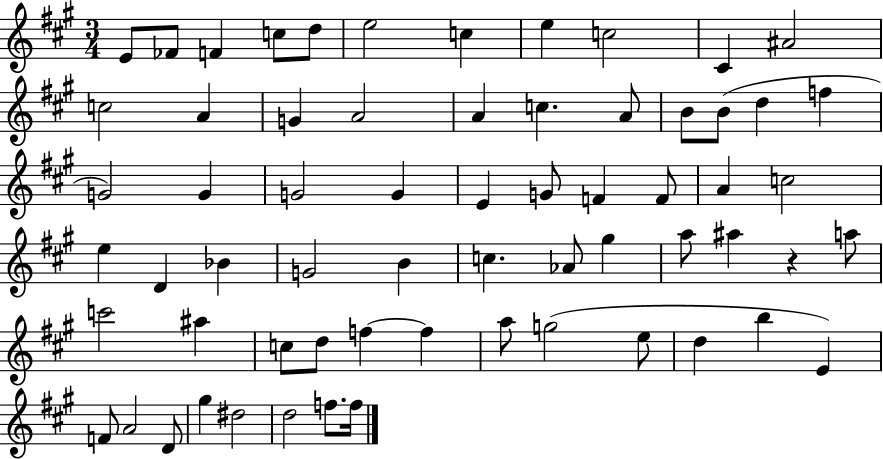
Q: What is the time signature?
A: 3/4